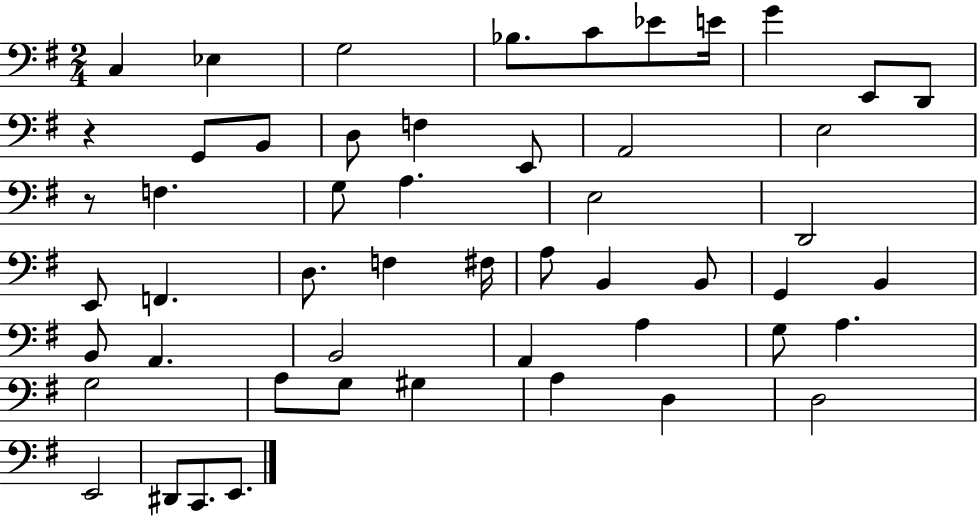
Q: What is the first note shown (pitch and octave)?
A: C3